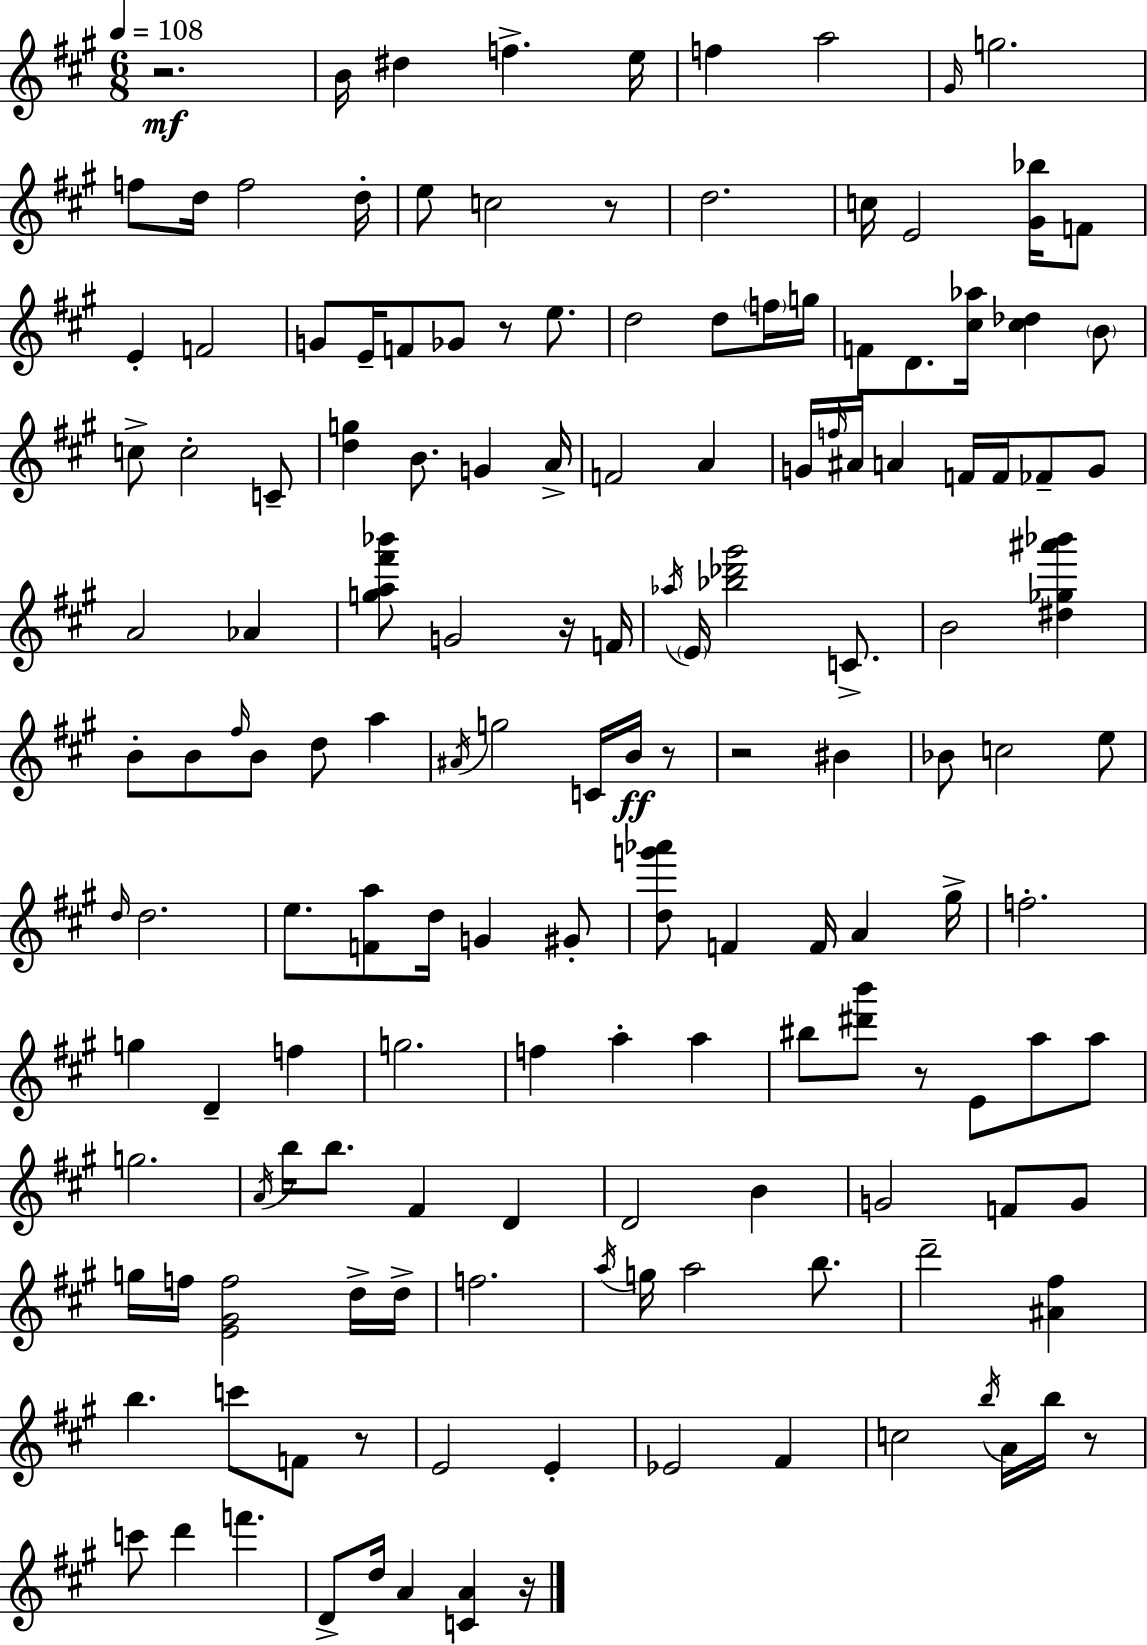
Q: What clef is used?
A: treble